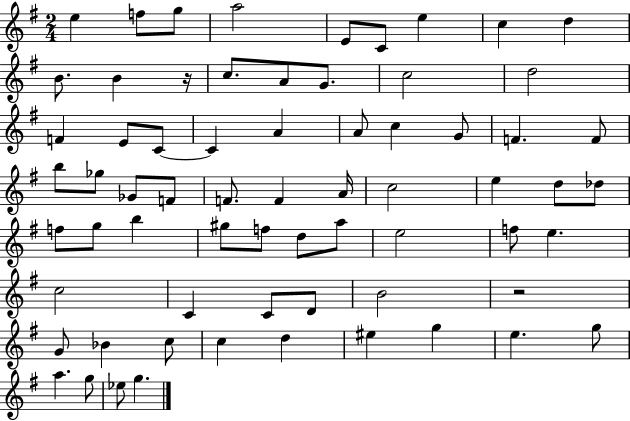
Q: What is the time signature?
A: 2/4